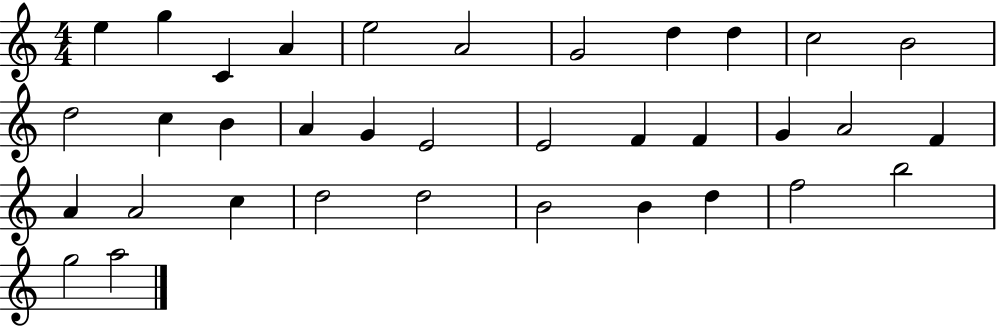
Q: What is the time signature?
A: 4/4